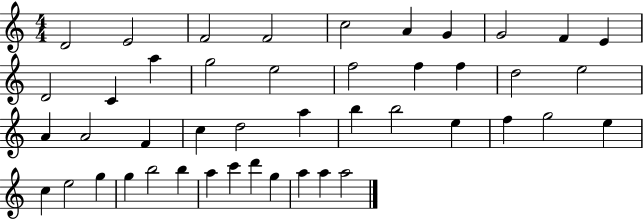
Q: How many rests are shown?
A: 0